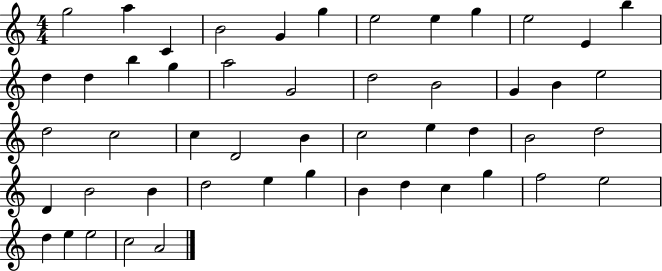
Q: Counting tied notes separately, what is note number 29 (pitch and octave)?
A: C5